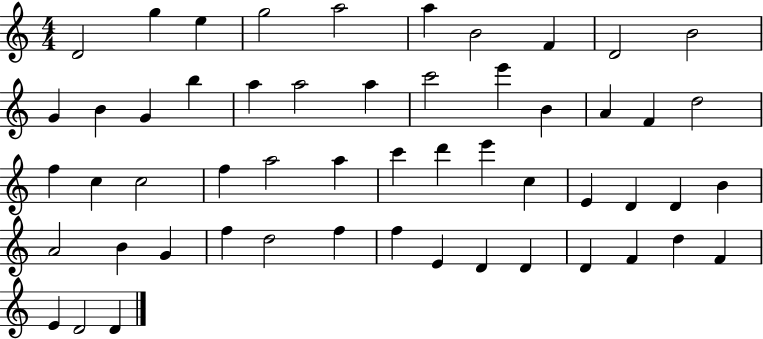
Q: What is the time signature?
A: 4/4